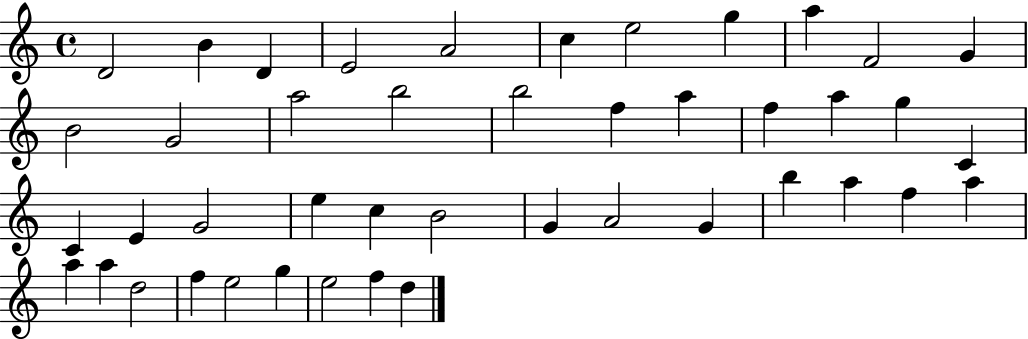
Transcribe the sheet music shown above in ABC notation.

X:1
T:
M:C
L:1/8
K:C
D4 B2 D2 | E4 A4 | c2 e4 g2 | a2 F4 G2 |
B4 G4 | a4 b4 | b4 f2 a2 | f2 a2 g2 C2 |
C2 E2 G4 | e2 c2 B4 | G2 A4 G2 | b2 a2 f2 a2 |
a2 a2 d4 | f2 e4 g2 | e4 f2 d2 |]